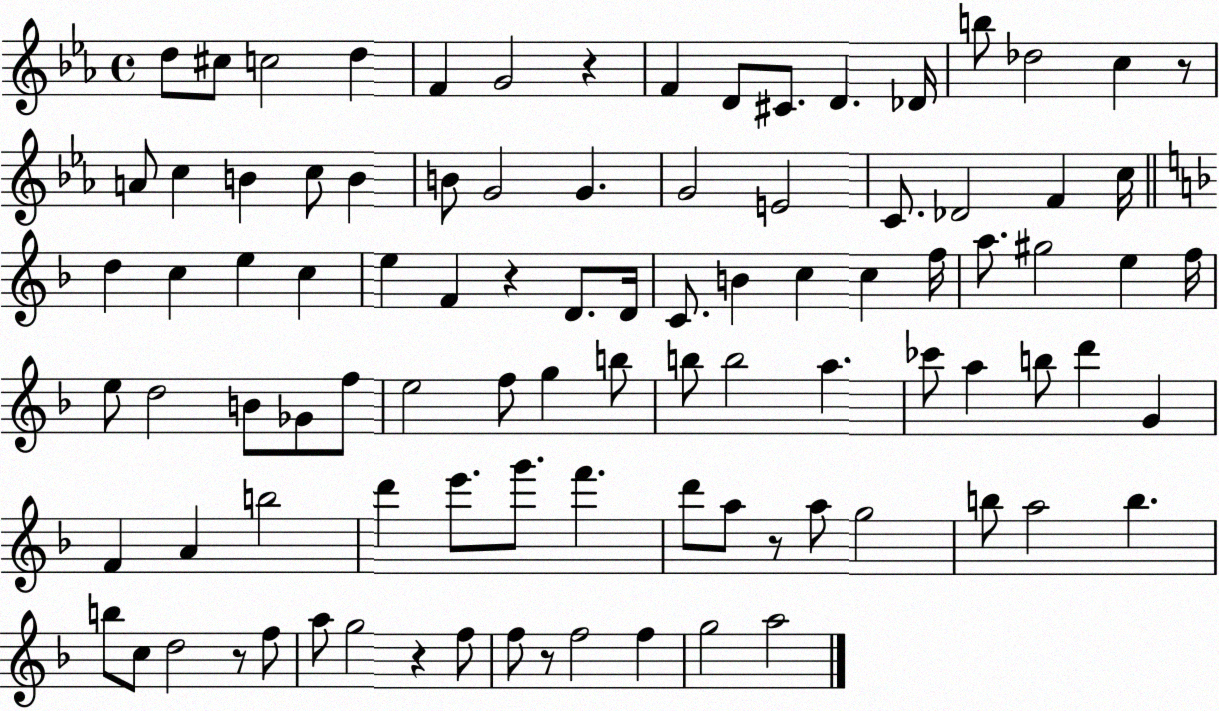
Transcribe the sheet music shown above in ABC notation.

X:1
T:
M:C
L:1/8
K:Eb
d ^c =c4 d2 | F2 G4 z2 | F2 D ^C3/2 D3 _D/2 | =b _d4 c2 z |
=A c2 =B2 c =B2 | =B G4 G3 | G4 =E4 | C3/2 _D4 F2 c/2 ||
K:F
d2 c2 e2 c2 | e2 F2 z2 D3/2 D/2 | C3/2 =B2 c2 c2 f/2 | a3/2 ^g4 e2 f/2 |
e d4 =B _G f | e4 f g2 =b | =b =b4 a3 | _c' a2 =b d'2 G2 |
F2 A2 =b4 | d'2 e'3/2 g'3/2 f'3 | d' a z a g4 | =b a4 =b3 |
=b c d4 z f | a g4 z2 f | f z f4 f2 | g4 a4 |]